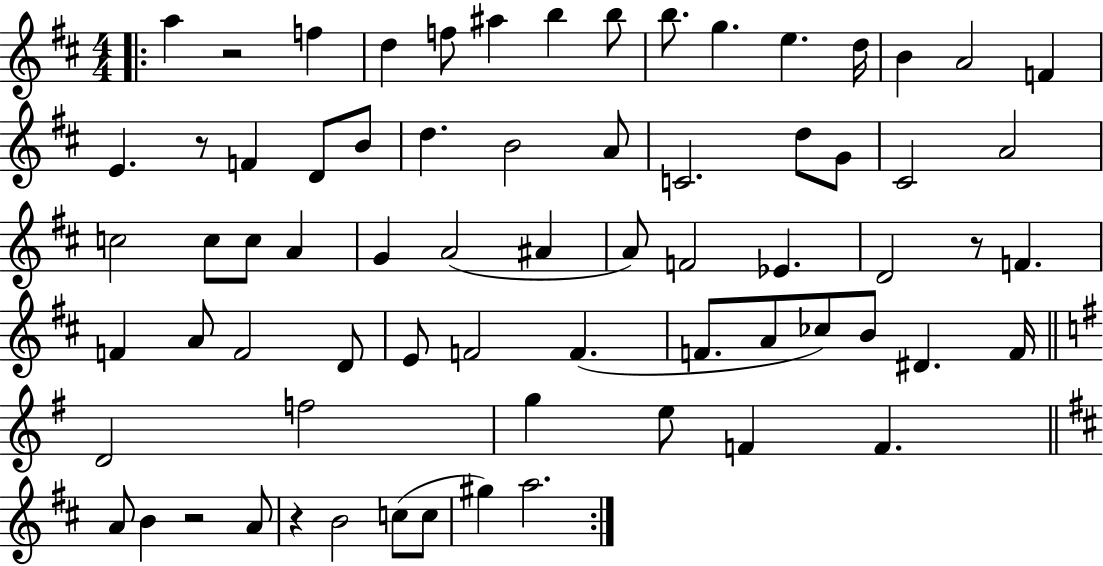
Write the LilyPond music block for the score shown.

{
  \clef treble
  \numericTimeSignature
  \time 4/4
  \key d \major
  \repeat volta 2 { \bar ".|:" a''4 r2 f''4 | d''4 f''8 ais''4 b''4 b''8 | b''8. g''4. e''4. d''16 | b'4 a'2 f'4 | \break e'4. r8 f'4 d'8 b'8 | d''4. b'2 a'8 | c'2. d''8 g'8 | cis'2 a'2 | \break c''2 c''8 c''8 a'4 | g'4 a'2( ais'4 | a'8) f'2 ees'4. | d'2 r8 f'4. | \break f'4 a'8 f'2 d'8 | e'8 f'2 f'4.( | f'8. a'8 ces''8) b'8 dis'4. f'16 | \bar "||" \break \key g \major d'2 f''2 | g''4 e''8 f'4 f'4. | \bar "||" \break \key b \minor a'8 b'4 r2 a'8 | r4 b'2 c''8( c''8 | gis''4) a''2. | }
}